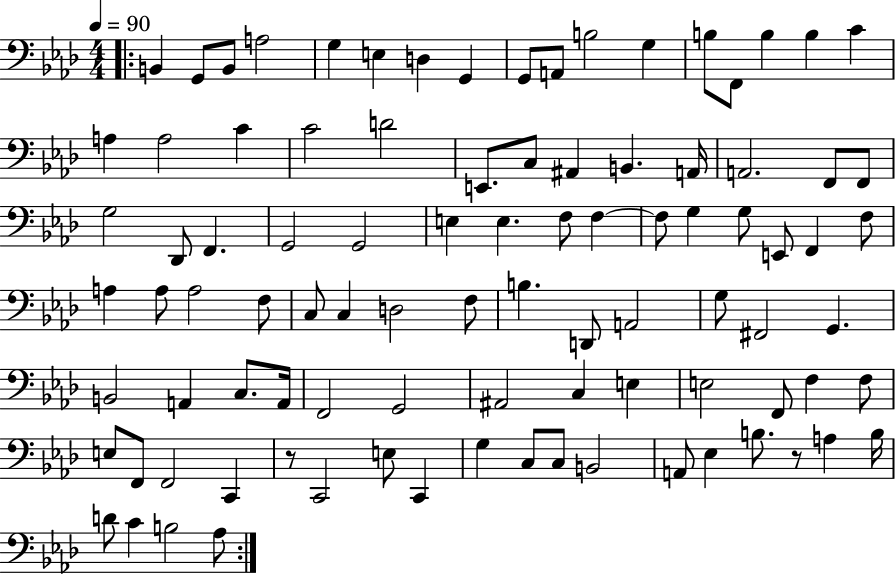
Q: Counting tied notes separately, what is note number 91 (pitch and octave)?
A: B3